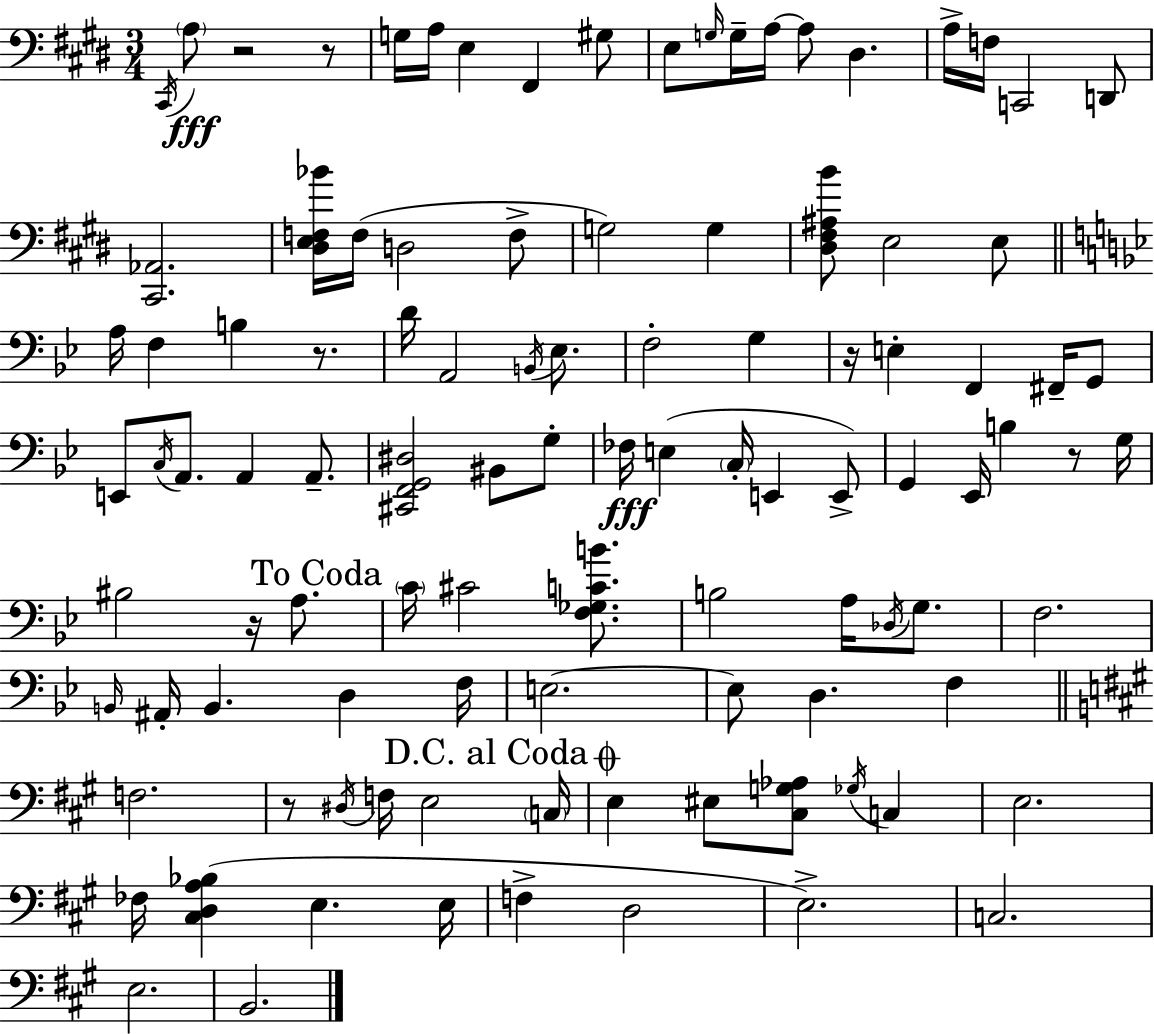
{
  \clef bass
  \numericTimeSignature
  \time 3/4
  \key e \major
  \acciaccatura { cis,16 }\fff \parenthesize a8 r2 r8 | g16 a16 e4 fis,4 gis8 | e8 \grace { g16 } g16-- a16~ a8 dis4. | a16-> f16 c,2 d,8 | \break <cis, aes,>2. | <dis e f bes'>16 f16( d2 f8-> | g2) g4 | <dis fis ais b'>8 e2 e8 | \break \bar "||" \break \key bes \major a16 f4 b4 r8. | d'16 a,2 \acciaccatura { b,16 } ees8. | f2-. g4 | r16 e4-. f,4 fis,16-- g,8 | \break e,8 \acciaccatura { c16 } a,8. a,4 a,8.-- | <cis, f, g, dis>2 bis,8 g8-. | fes16\fff e4( \parenthesize c16-. e,4 e,8->) | g,4 ees,16 b4 r8 g16 | \break bis2 r16 a8. | \once \override Score.RehearsalMark.break-visibility = #begin-of-line-invisible \once \override Score.RehearsalMark.self-alignment-X = #RIGHT \mark "To Coda" \parenthesize c'16 cis'2 <f ges c' b'>8. | b2 a16 \acciaccatura { des16 } g8. | f2. | \break \grace { b,16 } ais,16-. b,4. d4 f16 | e2.~ | e8 d4. f4 | \bar "||" \break \key a \major f2. | r8 \acciaccatura { dis16 } f16 e2 \parenthesize c16 | \once \override Score.RehearsalMark.break-visibility = #begin-of-line-invisible \once \override Score.RehearsalMark.self-alignment-X = #RIGHT \mark "D.C. al Coda" <>^\markup { \musicglyph "scripts.coda" } e4 eis8 <cis g aes>8 \acciaccatura { ges16 } c4 | e2. | \break fes16 <cis d a bes>4( e4. e16 | f4-> d2 | e2.->) | c2. | \break e2. | b,2. | \bar "|."
}